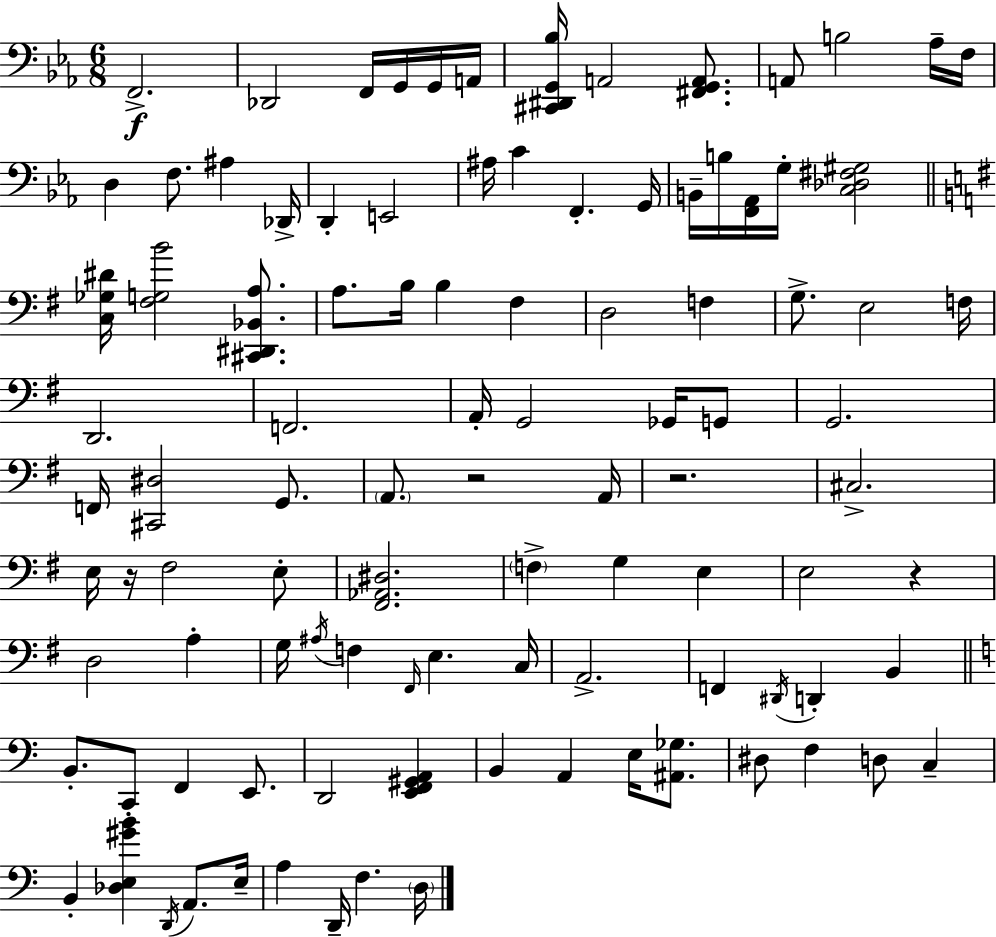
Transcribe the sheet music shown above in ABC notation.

X:1
T:
M:6/8
L:1/8
K:Cm clef=bass
!f!!accent!F,,6 | _D,,4 F,,/2 G,,/2 G,,/2 =A,,/2 | [^C,,^D,,G,,B,]/2 =A,,4 [^F,,G,,=A,,]3/2 | =A,, =B,4 !tenuto!_A,/2 F,/2 |
D,2 F,3/2 ^A,2 !accent!_D,,/2 | .D,,2 =E,,4 | ^A,/2 C2 .F,,3 G,,/2 | !tenuto!=B,,/2 =B,/2 [F,,A,,]/2 .G,/2 [C,_D,^F,^G,]4 ||
K:Em clef=bass
[C,_G,^D]/2 [F,=G,B]4 [^C,,^D,,_B,,A,]3/2 | A,3/2 B,/2 B,2 F,2 | D,4 =F,2 | !accent!G,3/2 E,4 =F,/2 |
D,,6 | =F,,6 | .A,,/2 G,,4 _G,,/2 =G,, | G,,6 |
=F,,/2 [^C,,^D,]4 G,,3/2 | A,,3/2 z4 A,,/2 | z6 | !accent!^C,6 |
E,/2 z/2 F,4 .E, | [F,,_A,,^D,]6 | !accent!=F,2 G,2 E,2 | E,4 z2 |
D,4 .A,2 | G,/2 {/^A,/2} =F,2 {^F,,/2} E,3 C,/2 | !accent!A,,6 | =F,,2 {/^D,,/2} .=D,,2 B,,2 ||
K:Am clef=bass
.B,,3/2 .C,, F,,2 E,,3/2 | D,,4 [E,,F,,^G,,A,,]2 | B,,2 A,,2 E,/2 [^A,,_G,]3/2 | ^D, F,2 =D, !tenuto!C,2 |
.B,,2 [_D,E,^GB]2 {/=D,,/2} A,,3/2 !tenuto!E,/2 | A,2 !tenuto!D,,/2 F,3 D,/2 |]